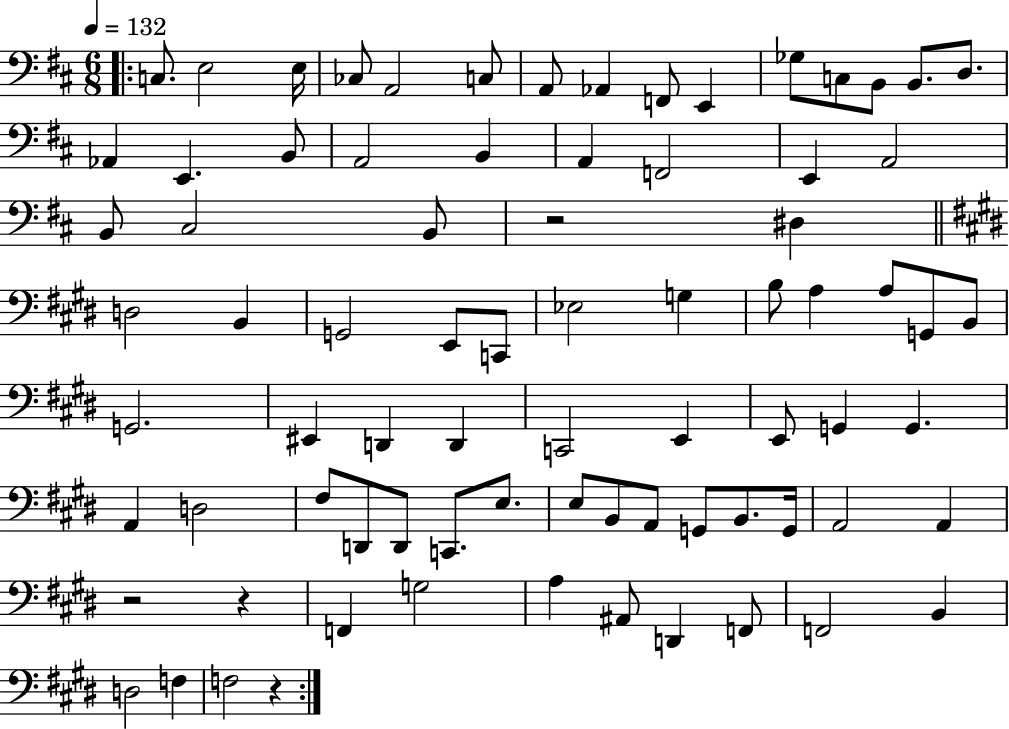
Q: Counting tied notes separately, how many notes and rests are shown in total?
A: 79